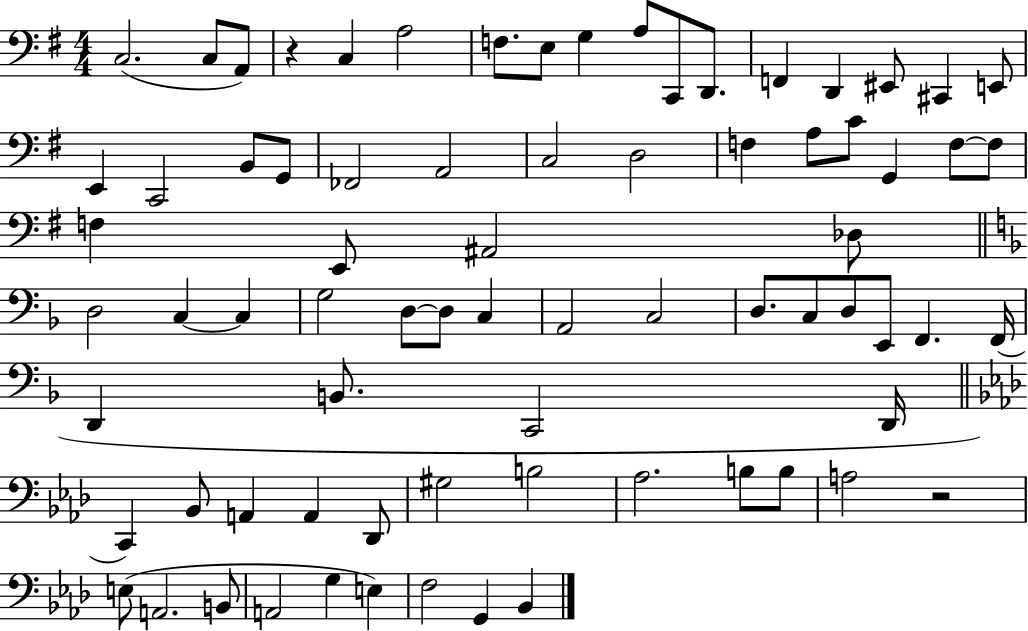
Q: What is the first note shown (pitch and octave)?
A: C3